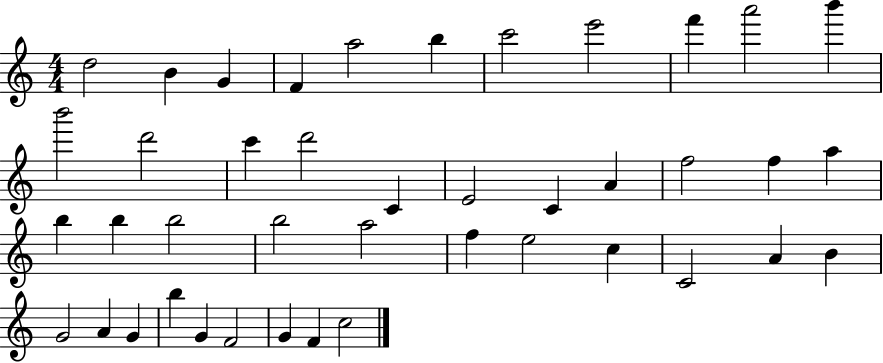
D5/h B4/q G4/q F4/q A5/h B5/q C6/h E6/h F6/q A6/h B6/q B6/h D6/h C6/q D6/h C4/q E4/h C4/q A4/q F5/h F5/q A5/q B5/q B5/q B5/h B5/h A5/h F5/q E5/h C5/q C4/h A4/q B4/q G4/h A4/q G4/q B5/q G4/q F4/h G4/q F4/q C5/h